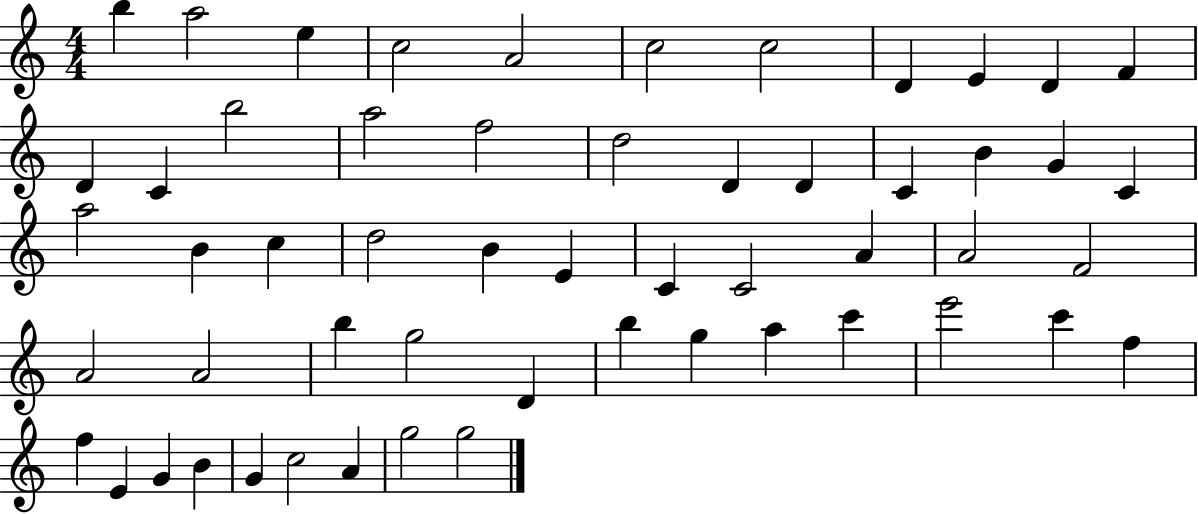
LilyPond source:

{
  \clef treble
  \numericTimeSignature
  \time 4/4
  \key c \major
  b''4 a''2 e''4 | c''2 a'2 | c''2 c''2 | d'4 e'4 d'4 f'4 | \break d'4 c'4 b''2 | a''2 f''2 | d''2 d'4 d'4 | c'4 b'4 g'4 c'4 | \break a''2 b'4 c''4 | d''2 b'4 e'4 | c'4 c'2 a'4 | a'2 f'2 | \break a'2 a'2 | b''4 g''2 d'4 | b''4 g''4 a''4 c'''4 | e'''2 c'''4 f''4 | \break f''4 e'4 g'4 b'4 | g'4 c''2 a'4 | g''2 g''2 | \bar "|."
}